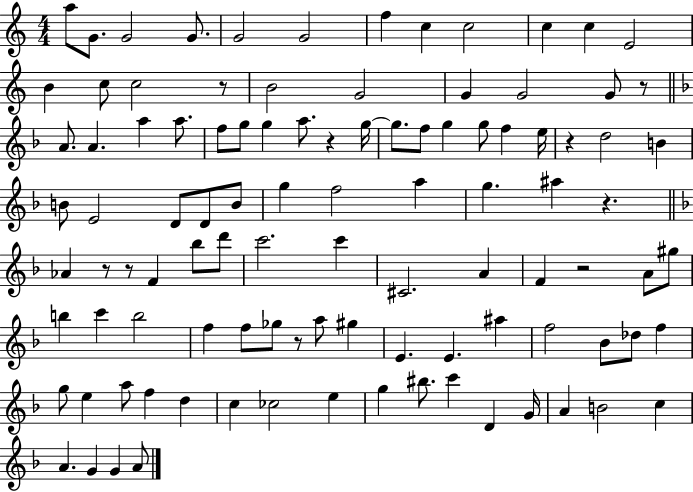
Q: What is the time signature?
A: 4/4